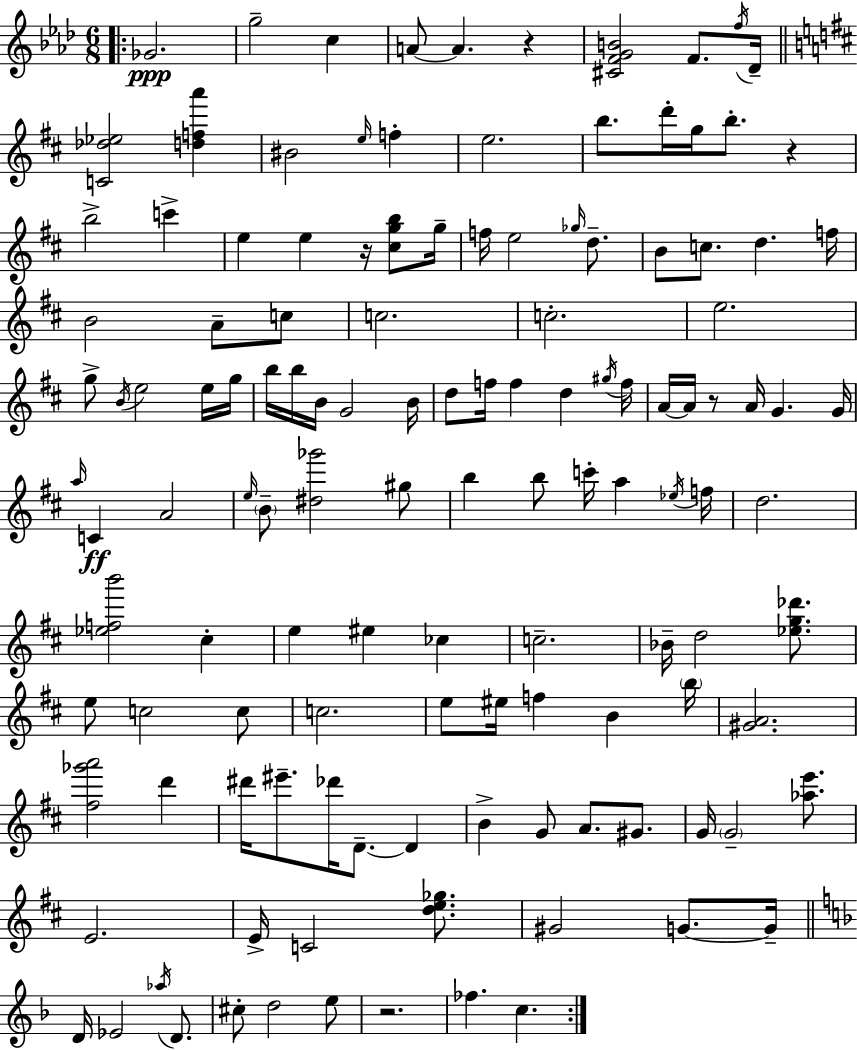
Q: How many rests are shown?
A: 5